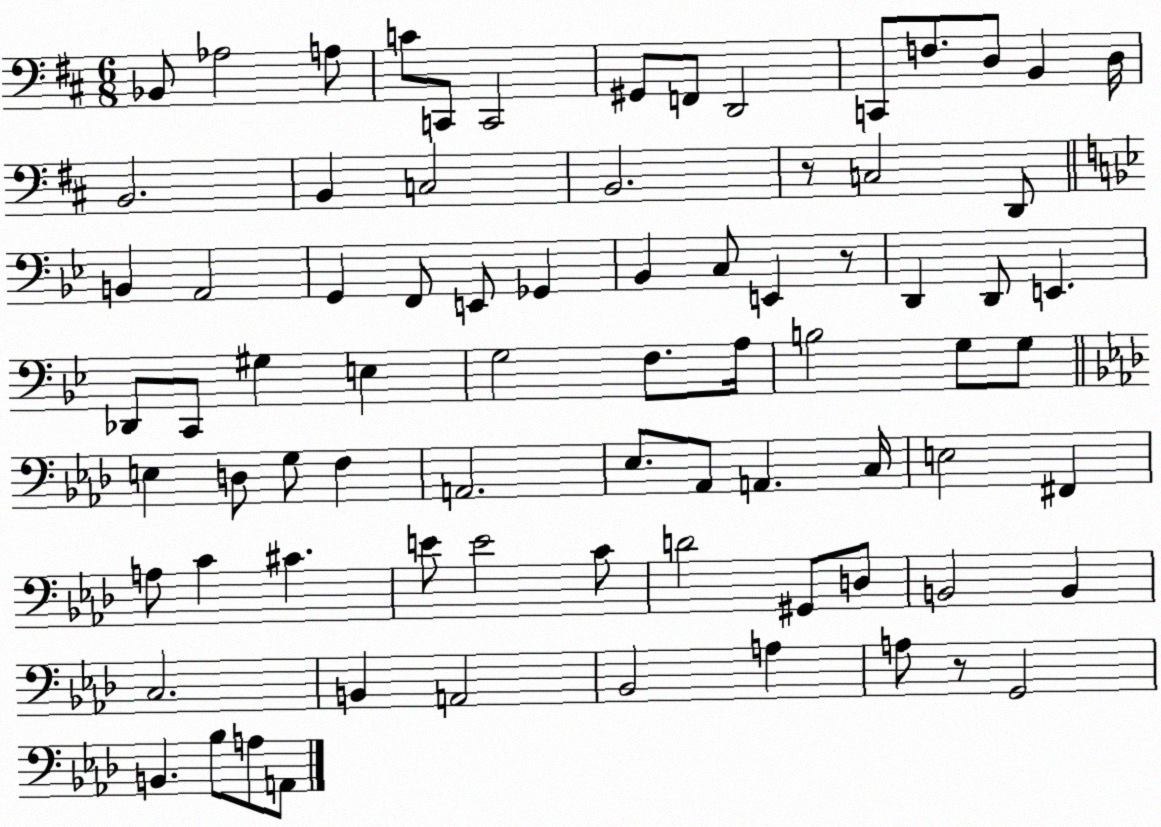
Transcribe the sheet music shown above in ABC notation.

X:1
T:
M:6/8
L:1/8
K:D clef=bass
_B,, _A,4 =A, | =C =C,, =C,,4 | ^G,, =F,, D,,4 | =C,, =F,3/2 D, B,,2 D,/2 |
B,,6 | B,,2 =C,4 | B,,6 | z =C,4 D,, ||
K:Gm clef=bass
=B,,2 A,,4 | G,,2 F,, =E,, _G,,2 | B,,2 C, =E,,2 z | D,,2 D,, =E,,3 |
_D,, C,, ^G,2 =E,2 | G,4 F,3/2 A,/2 | =B,4 G, G, ||
K:Ab clef=bass
=E,2 =D, G, F,2 | =A,,6 | E,3/2 A,, =A,,3 C,/2 | =E,4 ^F,,2 |
=A, C2 ^C3 | =E =E4 C | =D4 ^G,, =D, | =B,,4 =B,,2 |
C,6 | =B,,2 =A,,4 | B,,4 =A,2 | =A, z G,,4 |
=B,,3 _B, =A, =A,, |]